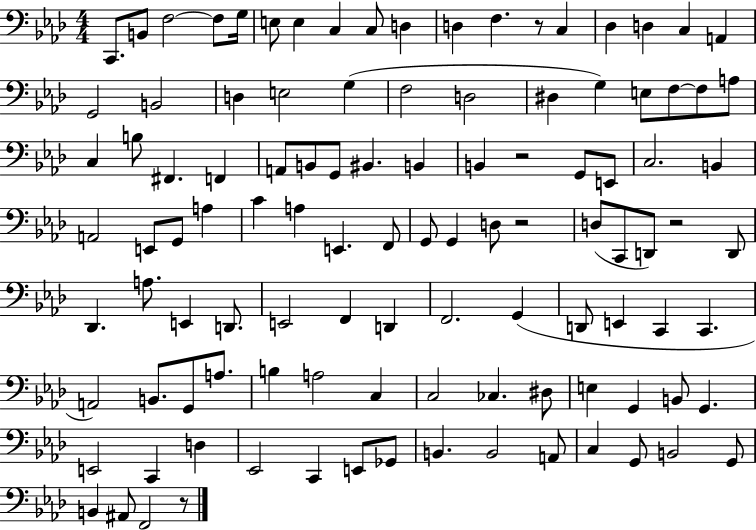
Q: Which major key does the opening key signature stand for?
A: Ab major